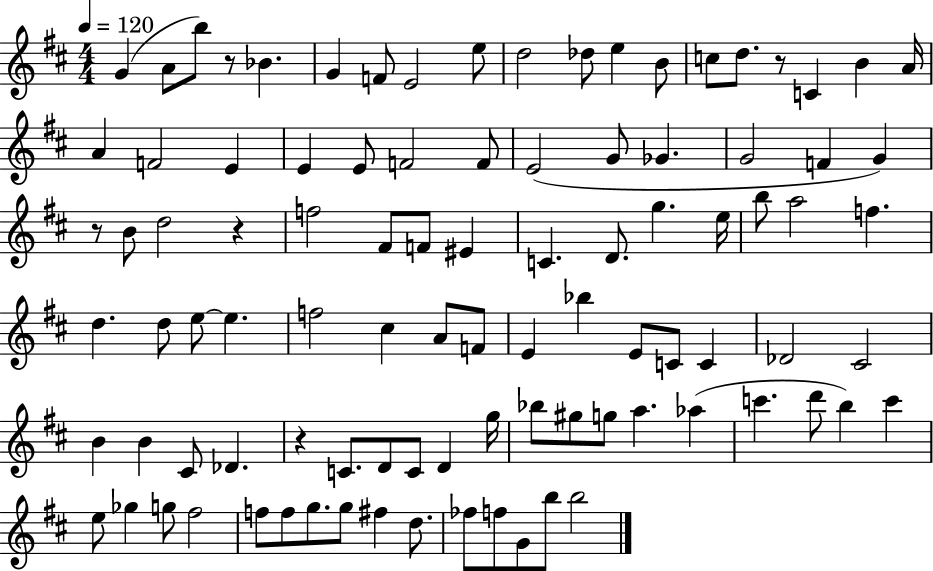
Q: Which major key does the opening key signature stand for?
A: D major